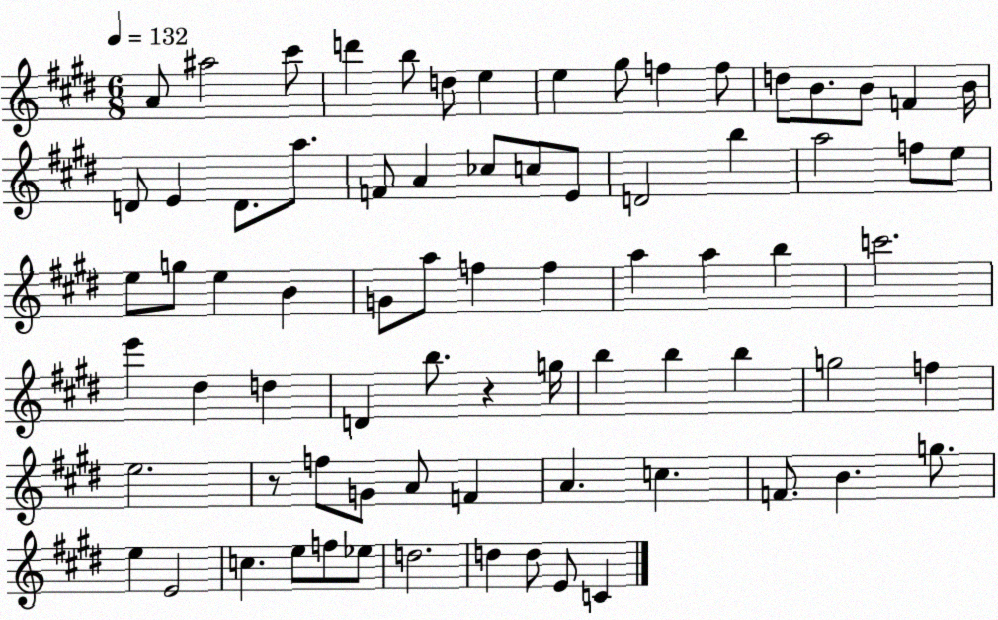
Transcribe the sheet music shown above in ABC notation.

X:1
T:
M:6/8
L:1/8
Q:1/4=132
K:E
A ^a4 c' | =d'2 b =d e2 | e2 g =f2 =f | =d B3/2 B =F2 B/2 |
=D E2 =D3/2 a3/2 | =F A2 _c =c E | =D4 b2 | a4 =f e |
e =g e2 B2 | =G a =f2 =f2 | a2 a2 b2 | =c'6 |
e'2 d2 =d2 | =D2 b3/2 z2 =g/2 | b2 b2 b2 | =g4 =f2 |
e6 | z =f =G A =F2 | A3 =c3 | =F3/2 B3 =g3/2 |
e2 E4 | =c3 e =f _e | =d6 | =d2 =d E =C2 |]